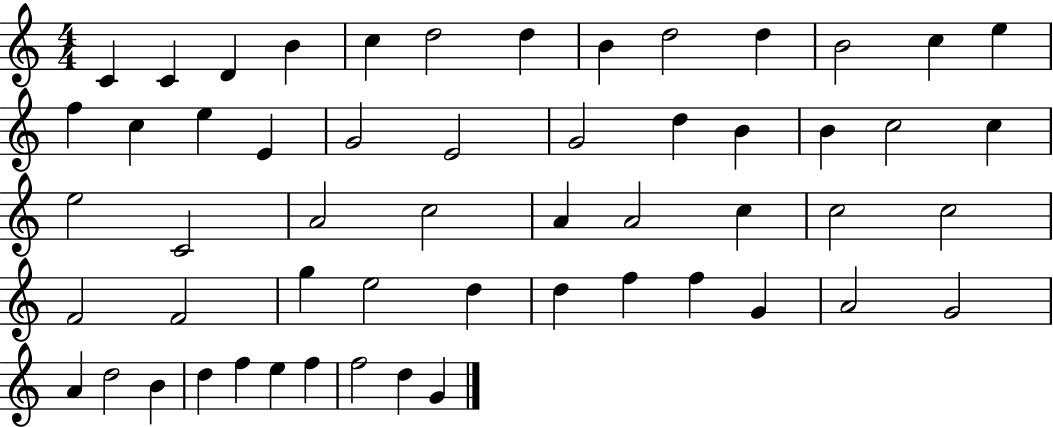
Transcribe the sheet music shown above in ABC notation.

X:1
T:
M:4/4
L:1/8
K:C
C2 C2 D2 B2 | c2 d4 d2 | B2 d4 d2 | B4 c2 e2 |
f2 c2 e2 E2 | G4 E4 | G4 d2 B2 | B2 c4 c2 |
e4 C4 | A4 c4 | A2 A4 c2 | c4 c4 |
F4 F4 | g2 e4 d2 | d2 f2 f2 G2 | A4 G4 |
A2 d4 B2 | d2 f2 e2 f2 | f4 d2 G2 |]